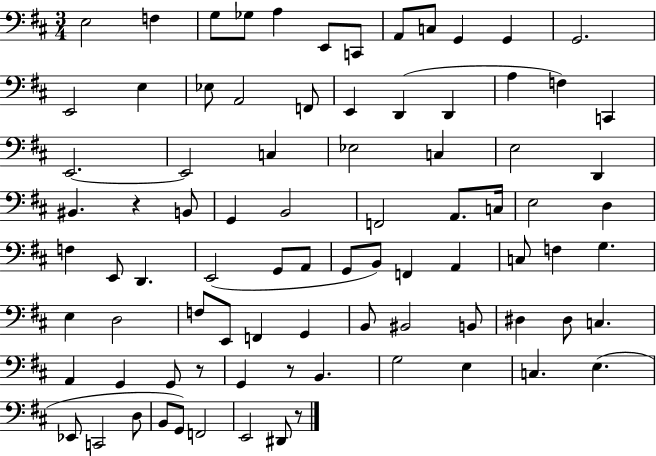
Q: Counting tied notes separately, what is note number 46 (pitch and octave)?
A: G2